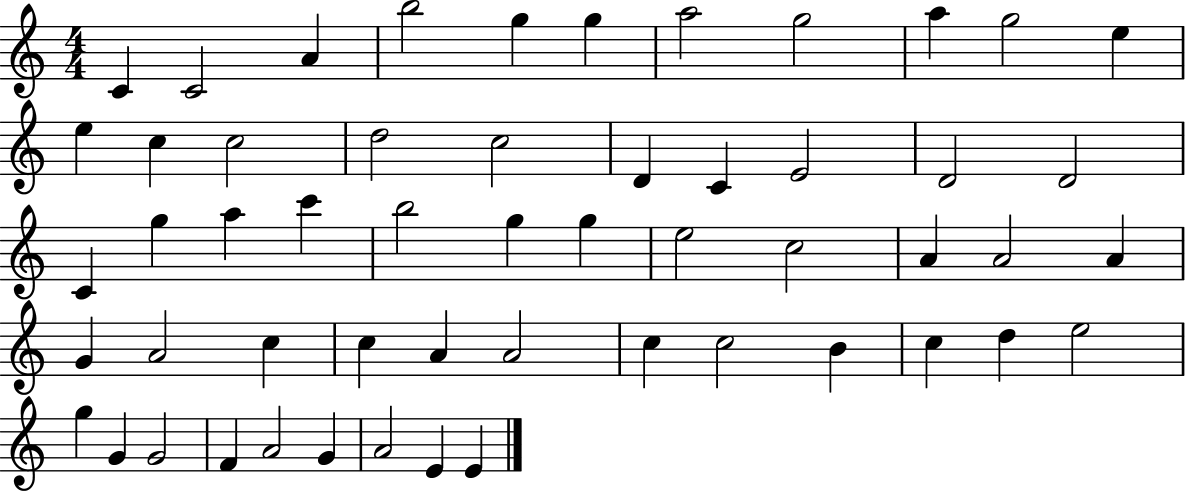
{
  \clef treble
  \numericTimeSignature
  \time 4/4
  \key c \major
  c'4 c'2 a'4 | b''2 g''4 g''4 | a''2 g''2 | a''4 g''2 e''4 | \break e''4 c''4 c''2 | d''2 c''2 | d'4 c'4 e'2 | d'2 d'2 | \break c'4 g''4 a''4 c'''4 | b''2 g''4 g''4 | e''2 c''2 | a'4 a'2 a'4 | \break g'4 a'2 c''4 | c''4 a'4 a'2 | c''4 c''2 b'4 | c''4 d''4 e''2 | \break g''4 g'4 g'2 | f'4 a'2 g'4 | a'2 e'4 e'4 | \bar "|."
}